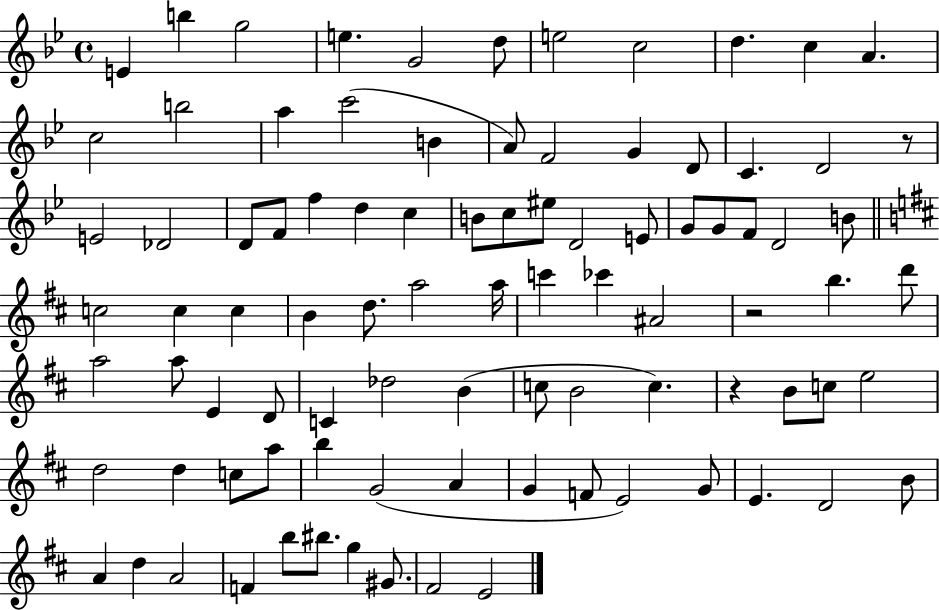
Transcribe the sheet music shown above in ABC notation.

X:1
T:
M:C
L:1/8
K:Bb
=E2 =b2 g4 | =e3 G4 d | =e4 c4 | d3 c2 A3 |
c4 =b4 | a2 (c'4 =B2 | A) F4 G2 D | C3 D4 z |
=E4 _D4 | D F f2 d2 c2 | =B c ^e D4 =E | G G F D4 =B ||
K:D
=c4 =c2 =c2 | B2 d3/2 a4 a/2 | =c'2 _c'2 ^A4 | z4 b3 d' |
a4 a E2 D | =C2 _d4 (B2 | =c B4 =c3) | z2 B =c e4 |
d4 d2 =c a | b2 (G4 A2 | G2 =F E4) G | E3 D4 B |
A2 d2 A4 | =F2 b ^b3/2 g2 ^G3/2 | F4 E4 |]